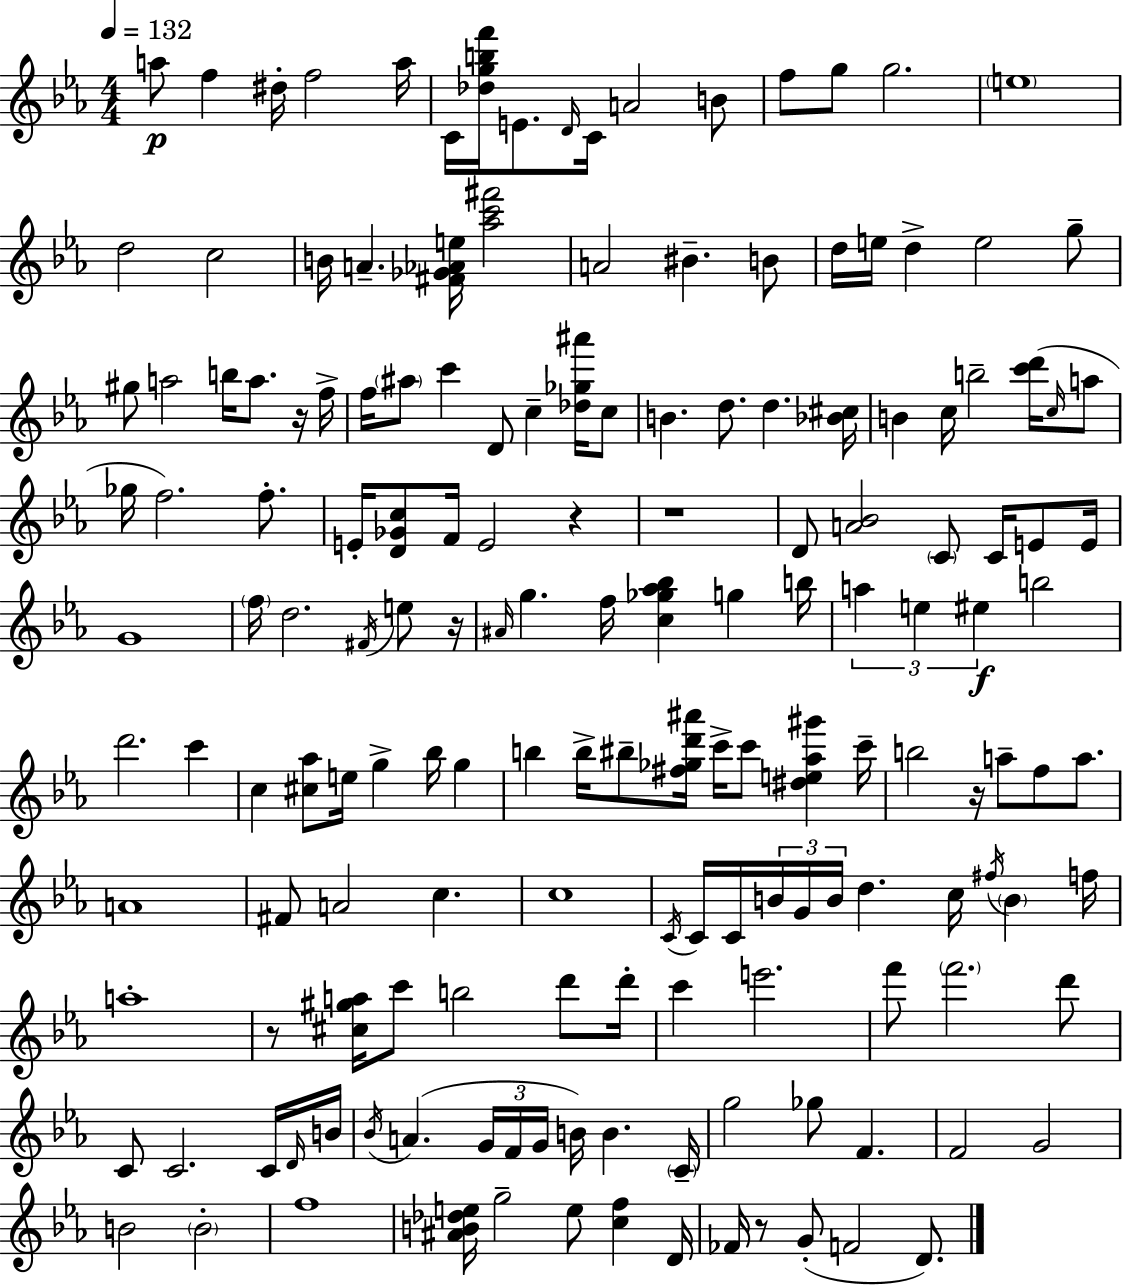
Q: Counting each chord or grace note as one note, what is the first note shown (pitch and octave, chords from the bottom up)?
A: A5